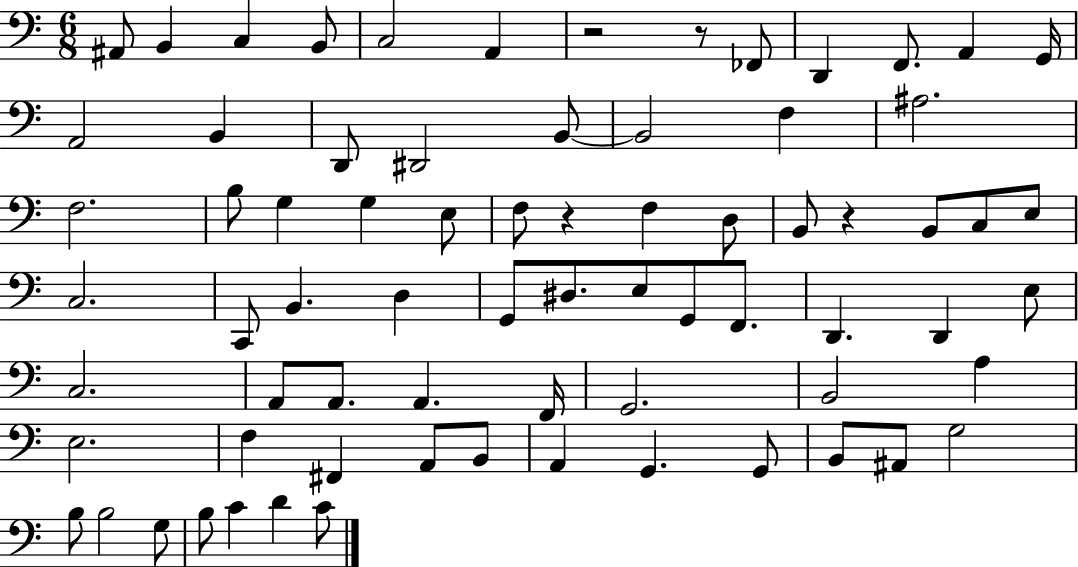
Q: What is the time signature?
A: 6/8